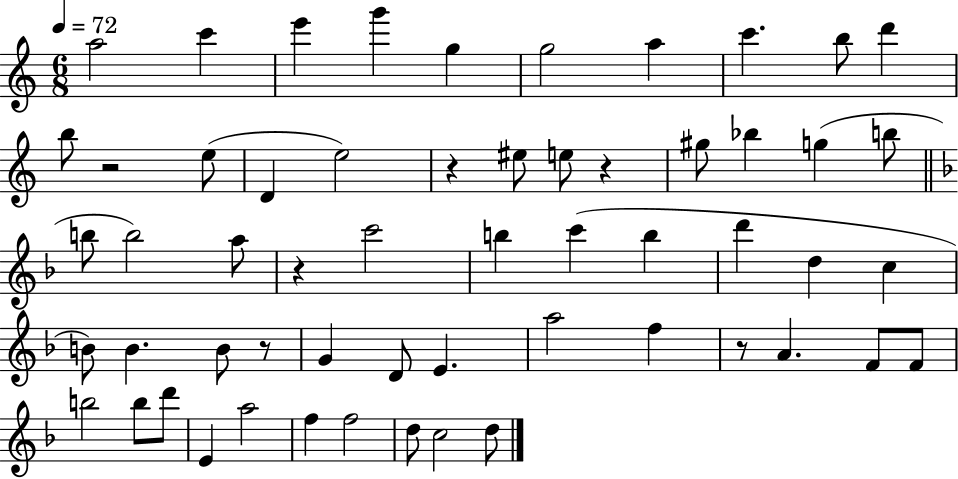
{
  \clef treble
  \numericTimeSignature
  \time 6/8
  \key c \major
  \tempo 4 = 72
  a''2 c'''4 | e'''4 g'''4 g''4 | g''2 a''4 | c'''4. b''8 d'''4 | \break b''8 r2 e''8( | d'4 e''2) | r4 eis''8 e''8 r4 | gis''8 bes''4 g''4( b''8 | \break \bar "||" \break \key f \major b''8 b''2) a''8 | r4 c'''2 | b''4 c'''4( b''4 | d'''4 d''4 c''4 | \break b'8) b'4. b'8 r8 | g'4 d'8 e'4. | a''2 f''4 | r8 a'4. f'8 f'8 | \break b''2 b''8 d'''8 | e'4 a''2 | f''4 f''2 | d''8 c''2 d''8 | \break \bar "|."
}